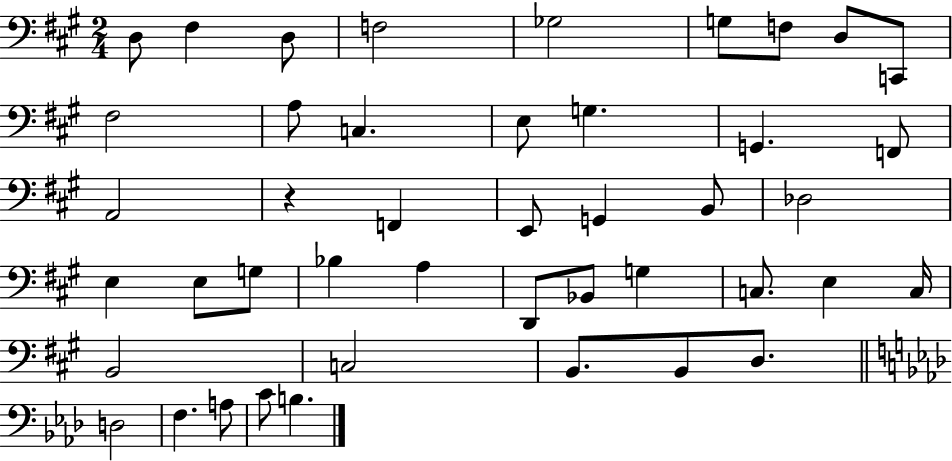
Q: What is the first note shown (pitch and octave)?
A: D3